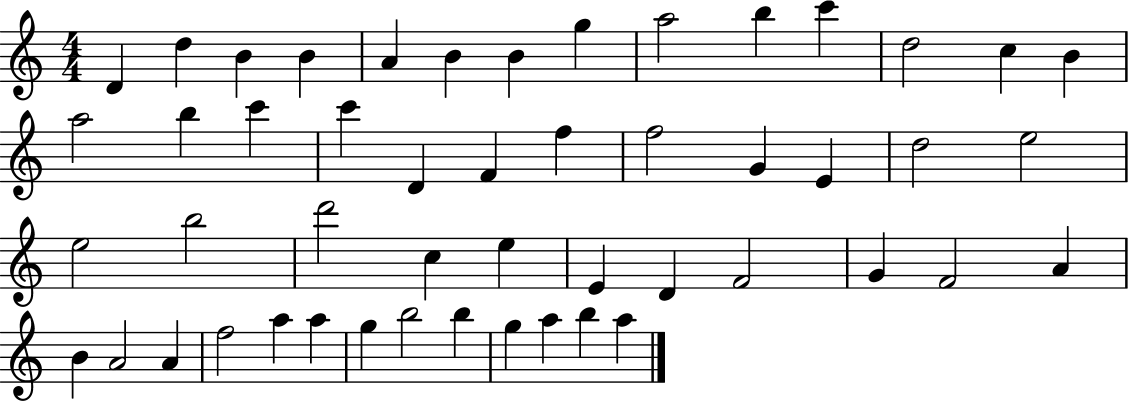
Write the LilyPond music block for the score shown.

{
  \clef treble
  \numericTimeSignature
  \time 4/4
  \key c \major
  d'4 d''4 b'4 b'4 | a'4 b'4 b'4 g''4 | a''2 b''4 c'''4 | d''2 c''4 b'4 | \break a''2 b''4 c'''4 | c'''4 d'4 f'4 f''4 | f''2 g'4 e'4 | d''2 e''2 | \break e''2 b''2 | d'''2 c''4 e''4 | e'4 d'4 f'2 | g'4 f'2 a'4 | \break b'4 a'2 a'4 | f''2 a''4 a''4 | g''4 b''2 b''4 | g''4 a''4 b''4 a''4 | \break \bar "|."
}